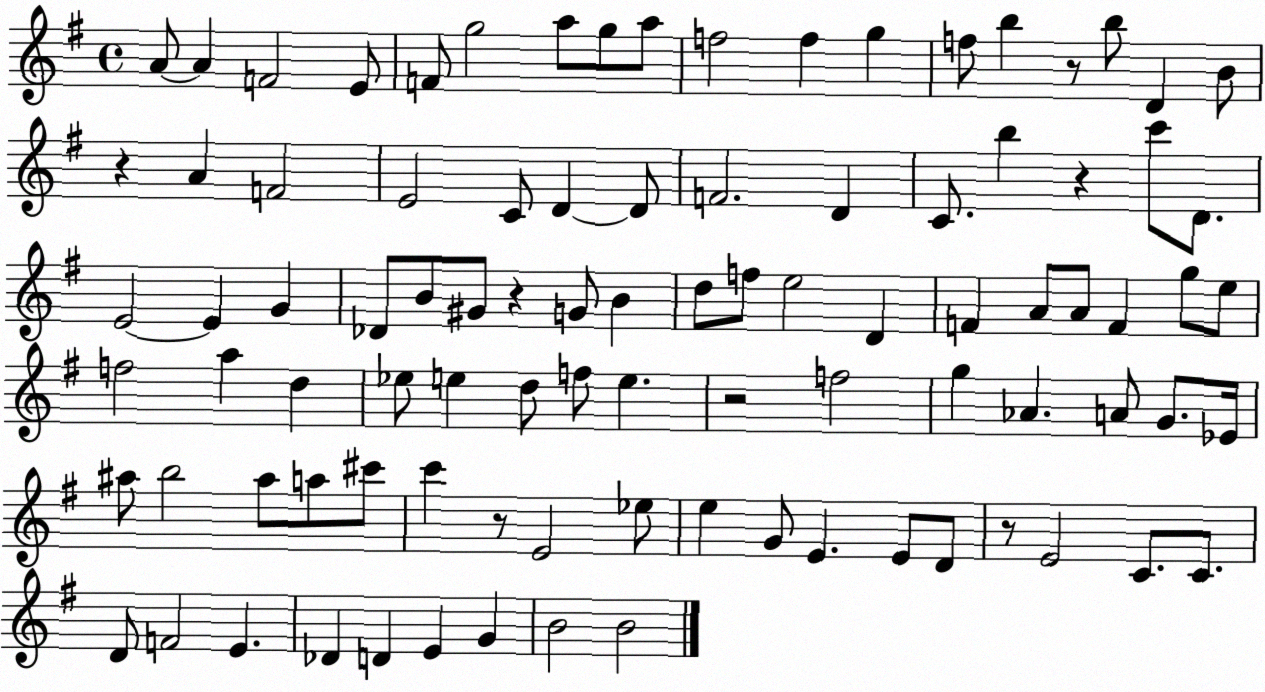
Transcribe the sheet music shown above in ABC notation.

X:1
T:
M:C
L:1/8
K:G
A- A2 =F4 E | =F g4 a g a | =f4 =f2 g2 | =f b2 z b D2 B |
z2 A2 =F4 | E4 C D2- D | =F6 D2 | C3/2 b2 z2 c' D3/2 |
E4- E2 G2 | _D B ^G z2 =G B2 | d =f e4 D2 | =F2 A A =F2 g e |
=f4 a2 d2 | _e =e2 d =f =e3 | z4 =f4 | g2 _A3 =A G3/2 _E/2 |
^a b4 ^a =a ^c' | c'2 z E4 _e | e2 G E3 E D | z E4 C3/2 C3/2 |
D =F4 E3 | _D2 =D2 E2 G2 | B4 B4 |]